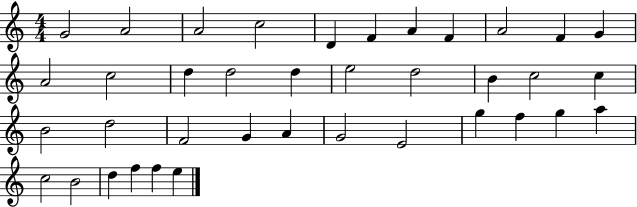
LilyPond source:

{
  \clef treble
  \numericTimeSignature
  \time 4/4
  \key c \major
  g'2 a'2 | a'2 c''2 | d'4 f'4 a'4 f'4 | a'2 f'4 g'4 | \break a'2 c''2 | d''4 d''2 d''4 | e''2 d''2 | b'4 c''2 c''4 | \break b'2 d''2 | f'2 g'4 a'4 | g'2 e'2 | g''4 f''4 g''4 a''4 | \break c''2 b'2 | d''4 f''4 f''4 e''4 | \bar "|."
}